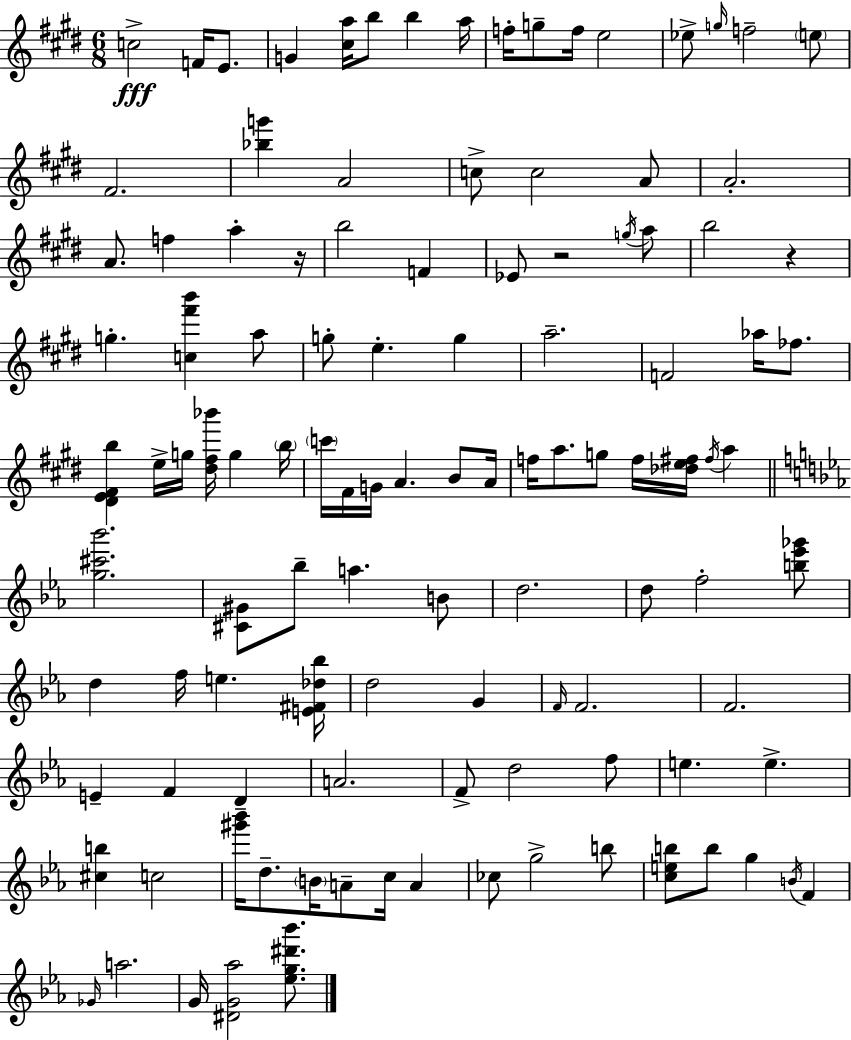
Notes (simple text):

C5/h F4/s E4/e. G4/q [C#5,A5]/s B5/e B5/q A5/s F5/s G5/e F5/s E5/h Eb5/e {G5/s} F5/h E5/e F#4/h. [Bb5,G6]/q A4/h C5/e C5/h A4/e A4/h. A4/e. F5/q A5/q R/s B5/h F4/q Eb4/e R/h {G5/s} A5/e B5/h R/q G5/q. [C5,F#6,B6]/q A5/e G5/e E5/q. G5/q A5/h. F4/h Ab5/s Fb5/e. [D#4,E4,F#4,B5]/q E5/s G5/s [D#5,F#5,Bb6]/s G5/q B5/s C6/s F#4/s G4/s A4/q. B4/e A4/s F5/s A5/e. G5/e F5/s [Db5,E5,F#5]/s {F#5/s} A5/q [G5,C#6,Bb6]/h. [C#4,G#4]/e Bb5/e A5/q. B4/e D5/h. D5/e F5/h [B5,Eb6,Gb6]/e D5/q F5/s E5/q. [E4,F#4,Db5,Bb5]/s D5/h G4/q {F4/s} F4/h. F4/h. E4/q F4/q D4/q A4/h. F4/e D5/h F5/e E5/q. E5/q. [C#5,B5]/q C5/h [G#6,Bb6]/s D5/e. B4/s A4/e C5/s A4/q Cb5/e G5/h B5/e [C5,E5,B5]/e B5/e G5/q {B4/s} F4/q {Gb4/s} A5/h. G4/s [D#4,G4,Ab5]/h [Eb5,G5,D#6,Bb6]/e.